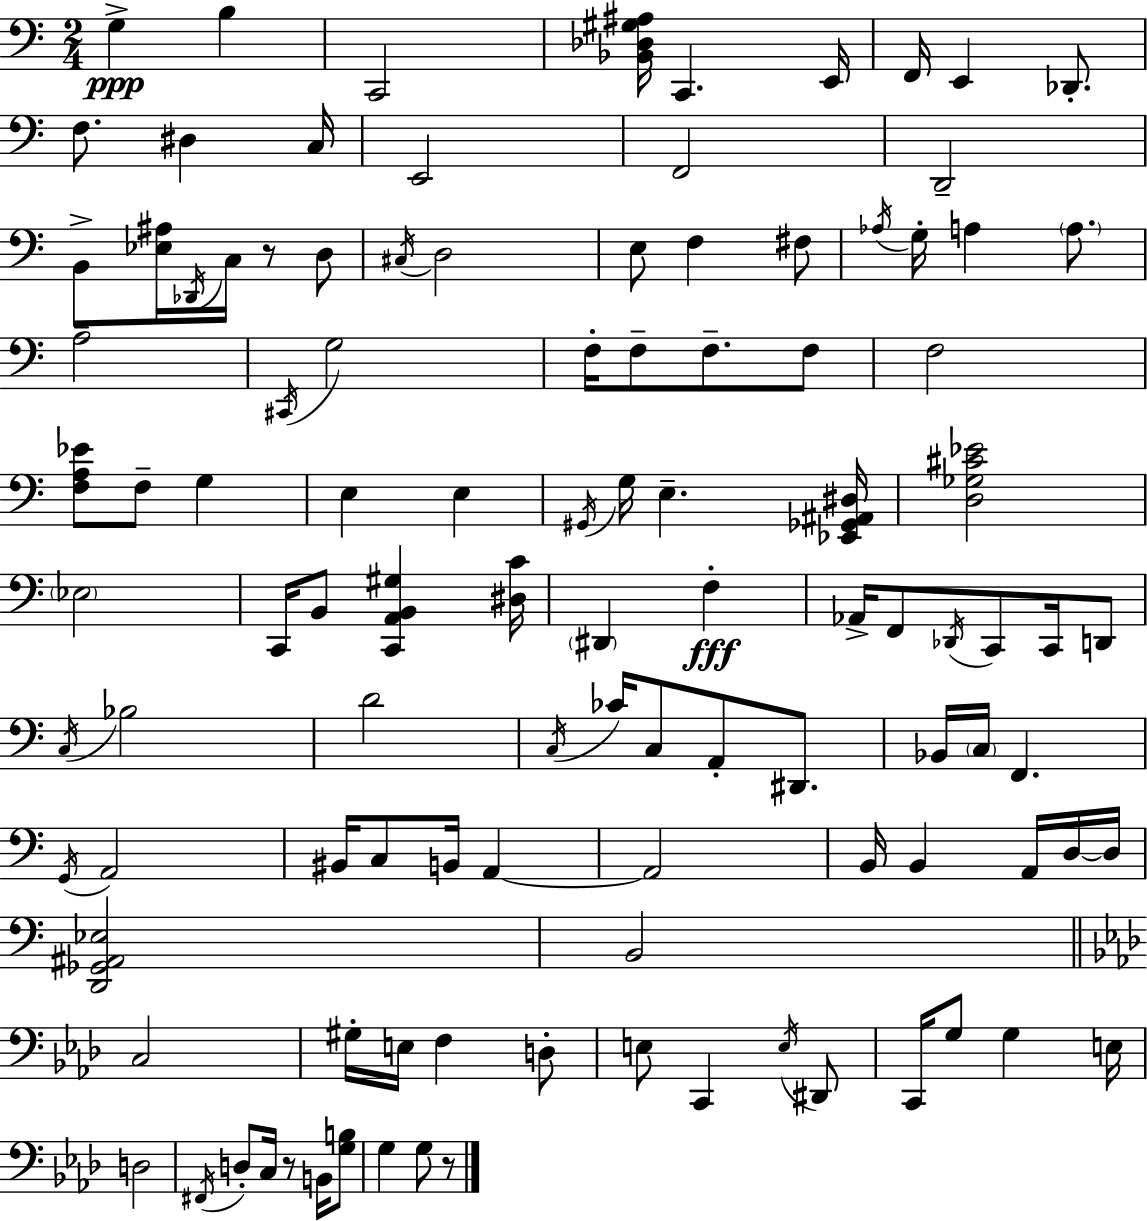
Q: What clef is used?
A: bass